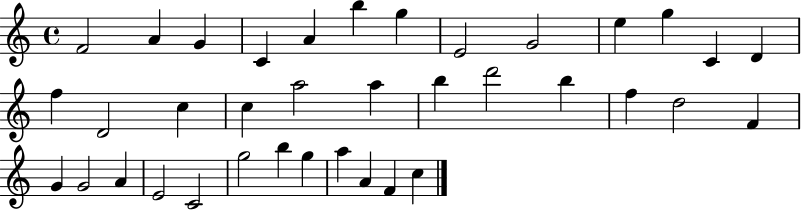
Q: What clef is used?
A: treble